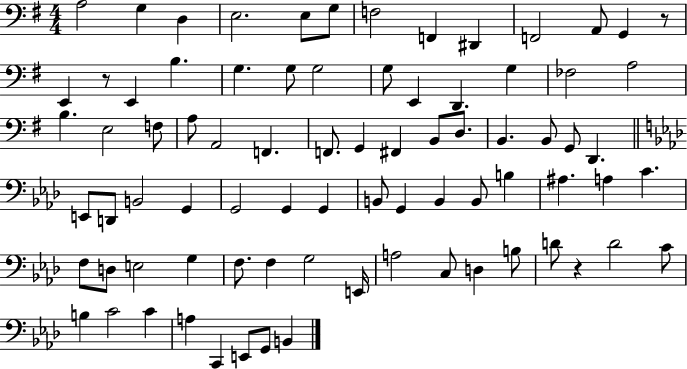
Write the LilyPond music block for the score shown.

{
  \clef bass
  \numericTimeSignature
  \time 4/4
  \key g \major
  a2 g4 d4 | e2. e8 g8 | f2 f,4 dis,4 | f,2 a,8 g,4 r8 | \break e,4 r8 e,4 b4. | g4. g8 g2 | g8 e,4 d,4. g4 | fes2 a2 | \break b4. e2 f8 | a8 a,2 f,4. | f,8. g,4 fis,4 b,8 d8. | b,4. b,8 g,8 d,4. | \break \bar "||" \break \key aes \major e,8 d,8 b,2 g,4 | g,2 g,4 g,4 | b,8 g,4 b,4 b,8 b4 | ais4. a4 c'4. | \break f8 d8 e2 g4 | f8. f4 g2 e,16 | a2 c8 d4 b8 | d'8 r4 d'2 c'8 | \break b4 c'2 c'4 | a4 c,4 e,8 g,8 b,4 | \bar "|."
}